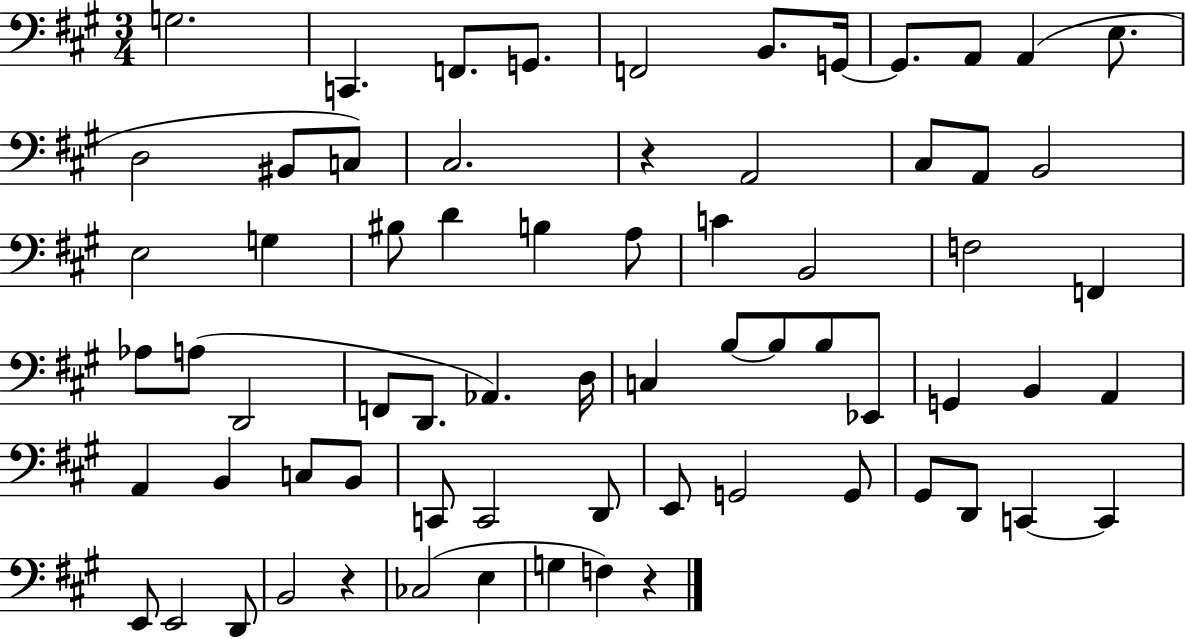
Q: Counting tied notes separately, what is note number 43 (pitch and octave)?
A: B2